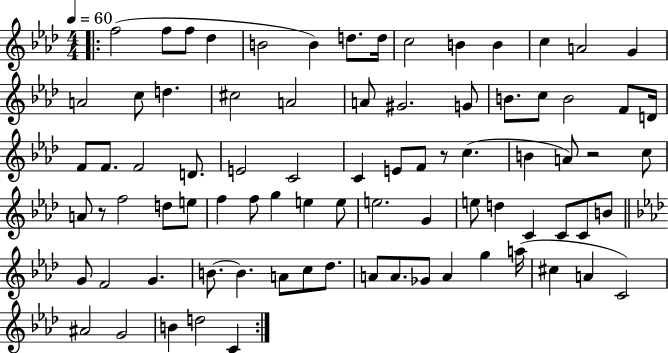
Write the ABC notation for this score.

X:1
T:
M:4/4
L:1/8
Q:1/4=60
K:Ab
|: (f4 f f d2 | =B4 =B2) =d3/2 =d/2 | c4 =B2 =B2 | c2 =A4 G2 |
=A4 c =d3 | ^c4 =A4 | =A ^G6 =G | =B3/2 c =B4 F =D/2 |
F F3/2 F4 =D3/2 | =E4 C4 | C2 =E F z (c3 | =B2 =A) z4 c |
=A z f4 =d =e | f2 f g2 =e2 =e | =e6 G2 | =e =d2 C2 C C =B ||
K:Ab
G F4 G3 | =B3/2- =B3 =A c d3/2 | =A =A3/2 _G =A2 =g2 (=a/2 | ^c2 =A2 =C4) |
^A4 G4 | =B2 =d4 C2 :|